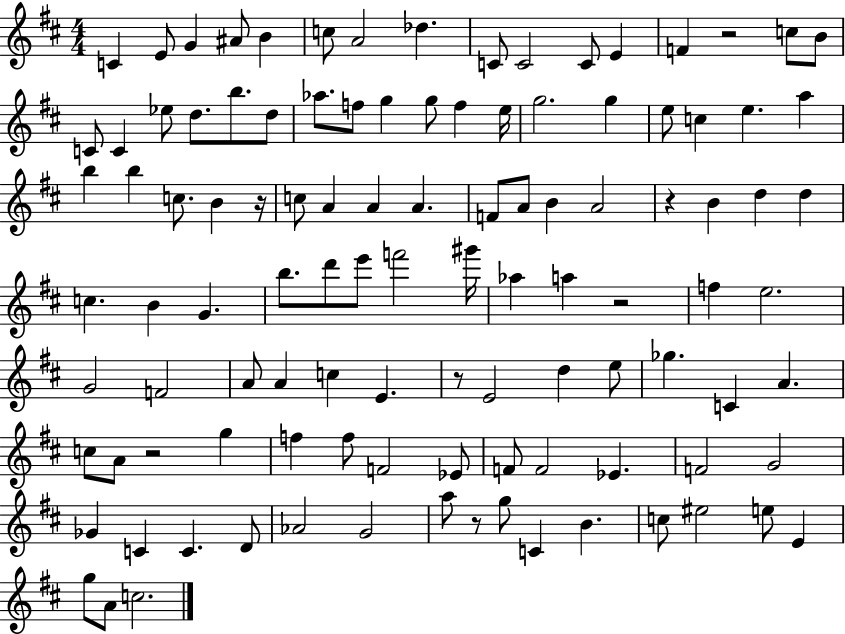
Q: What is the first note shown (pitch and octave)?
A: C4